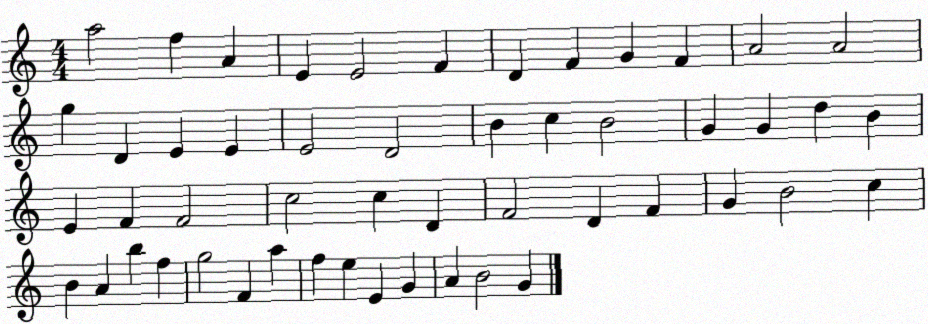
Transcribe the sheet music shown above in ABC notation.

X:1
T:
M:4/4
L:1/8
K:C
a4 f2 A2 | E2 E4 F2 | D2 F2 G2 F2 | A4 A4 |
g2 D2 E2 E2 | E4 D4 | B2 c2 B4 | G2 G2 d2 B2 |
E2 F2 F4 | c4 c2 D2 | F4 D2 F2 | G2 B4 c2 |
B2 A2 b2 f2 | g4 F2 a2 | f2 e2 E2 G2 | A2 B4 G2 |]